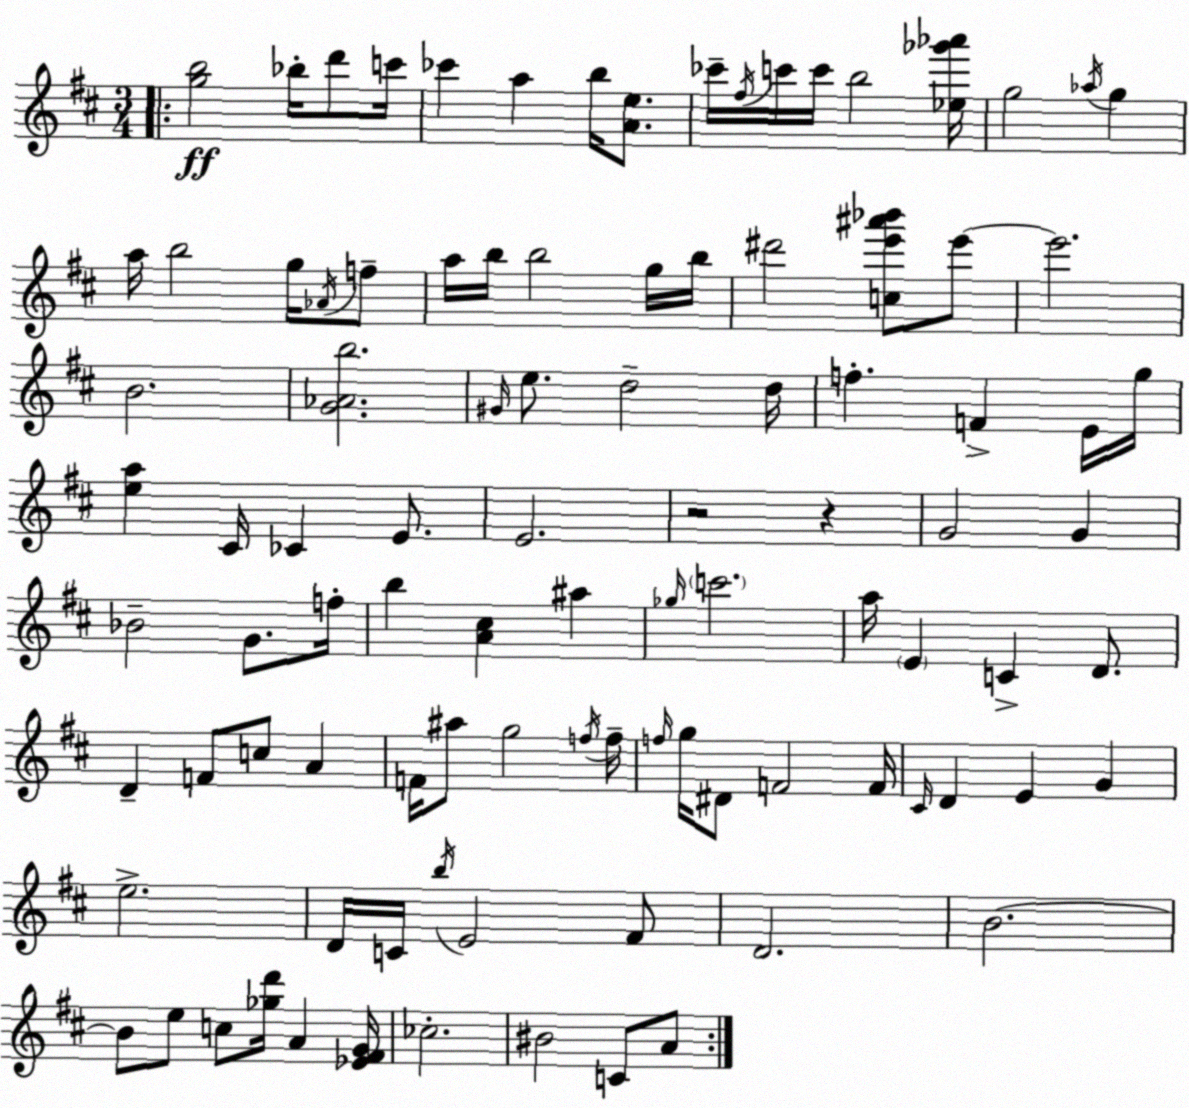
X:1
T:
M:3/4
L:1/8
K:D
|: !ff![gb]4 ._b/2 d' =c'/2 | _c'2 a2 b/2 [Ae]3/2 | !tenuto!_c'/2 {/f/2} =c'/2 =c'/2 b4 [_e_g'_a']/2 | g4 {/_a/2} g2 |
a/2 b4 g/2 {/_A/2} !tenuto!=f | a/2 b/2 b4 g/2 b/2 | ^d'4 [=ce'^a'_b'] e'- | e'6 |
B6 | [G_Ab]6 | {^G/2} e3/2 !tenuto!d4 d/2 | .=f3 !accent!=F2 E/2 g/2 |
[ea]2 C/2 _C2 E3/2 | E6 | z4 z2 | G4 G2 |
!tenuto!_B4 G3/2 .=f/2 | b2 [Ac]2 ^a2 | {_g/2} =c'6 | a/2 E2 !accent!=C2 D3/2 |
!tenuto!D2 =F =c A2 | =F/2 ^a g4 {/=f/2} !tenuto!=f/2 | {=f/2} g/2 ^D =F4 =F/2 | {C/2} D2 E2 G2 |
!accent!e6 | D/2 =C/2 {/b/2} E4 F | D6 | B6- |
B e =c [_gd']/2 A2 [_EF=G]/2 | ._c6 | ^B4 =C A :|